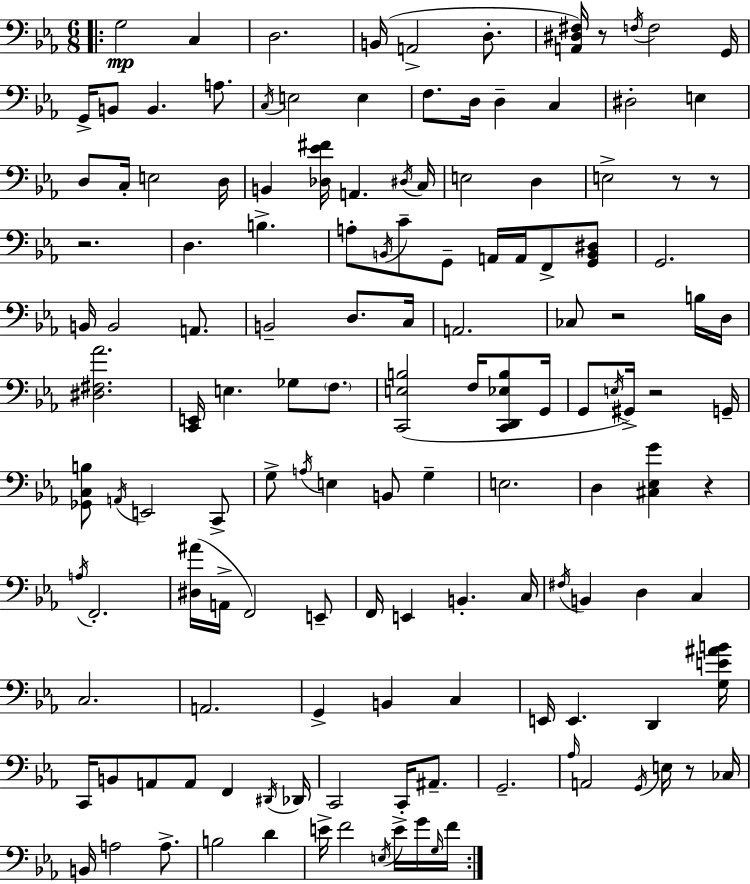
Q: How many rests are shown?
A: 8